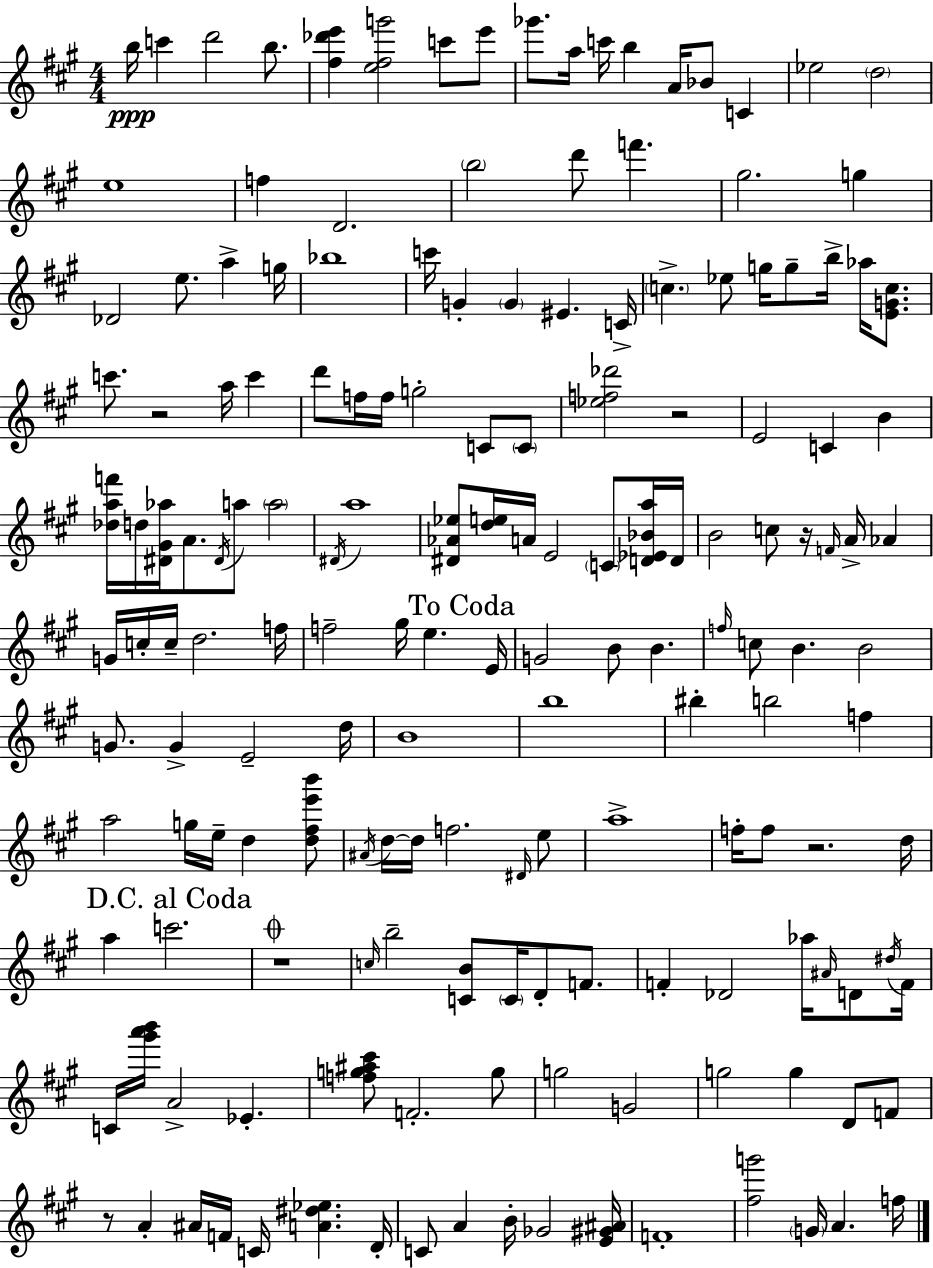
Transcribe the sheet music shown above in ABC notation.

X:1
T:
M:4/4
L:1/8
K:A
!ppp!b/2 =c'2 d'4 b3/2 | [f_d'e']2 [ef=g']4 =c' e' | _g'3/2 a/2 =c'/2 b2 A/2 _B =C2 | _e4 d4 |
e8 | =f2 D6 | b4 d' =f'3 | g6 =g2 |
_D4 e3/2 !accent!a2 =g/2 | _b8 | =c'/2 .=G2 =G2 ^E3 !accent!=C/2 | !accent!=c3 _e =g/2 !tenuto!=g !accent!b/2 _a/2 [=E=G=c]3/2 |
=c'3/2 z4 a/2 =c'2 | d' =f/2 =f/2 .=g4 =C =C | [_e=f_d']4 z4 | E4 =C2 B2 |
[_da=f']/2 =d/2 [^DG_a]/2 =A3/2 {/^D/2} =a =a4 | {/^D/2} a8 | [^D_A_e] [=d=e]/2 =A/2 =E4 =C [=D_E_B=a]/2 =D/2 | B4 =c z/2 {=F/2} !accent!A/2 _A2 |
=G/2 .=c/2 !tenuto!=c/2 d6 =f/2 | !tenuto!=f4 g/2 e3 E/2 "^To Coda"| =G4 B B3 | {=f/2} =c B3 B4 |
=G3/2 !accent!=G2 !tenuto!E4 d/2 | B8 | b8 | .^b2 =b4 =f2 |
a4 =g/2 !tenuto!e/2 d2 [dfe'b'] | {/^A/2} d/2- d/2 =f6 {^D/2} e | !accent!a8 | .=f/2 =f z6 d/2 |
a2 =c'6 "^D.C. al Coda"| !coda!z8 | {=c/2} !tenuto!b4 [=CB] =C/2 .D =F3/2 | .=F2 _D4 _a/2 {^A/2} =D {/^d/2} =F/2 |
=C/2 [g'a'b']/2 !accent!A4 ._E3 | [=f=g^ac'] .=F6 =g | =g4 =G4 | =g4 =g2 D =F |
z .A2 ^A/2 =F/2 =C/2 [=A^d_e]3 .=D/2 | =C A2 .B/2 _G4 [E^G^A]/2 | .=F8 | [f=g']4 =G/2 A3 =f/2 |]